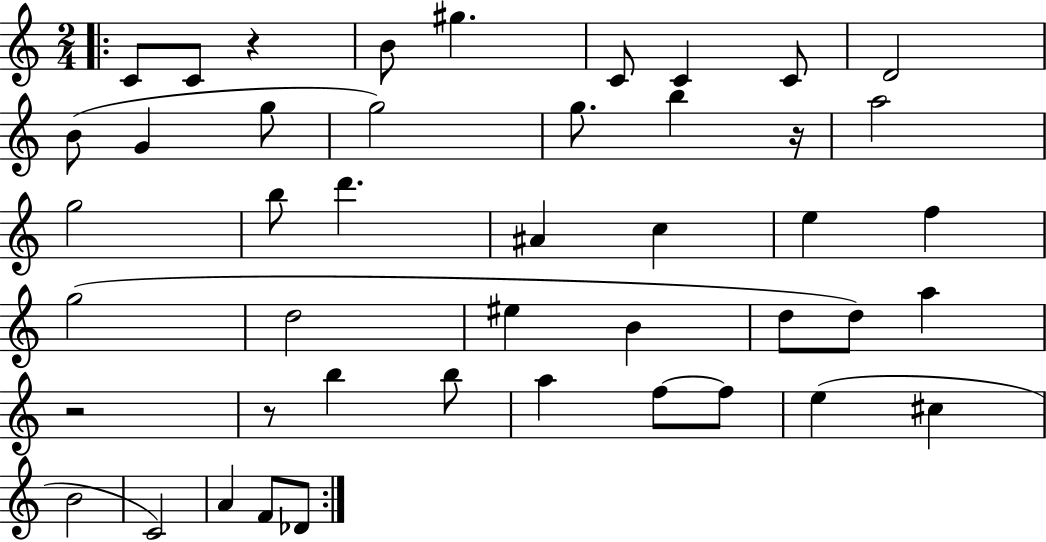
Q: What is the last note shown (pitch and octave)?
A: Db4